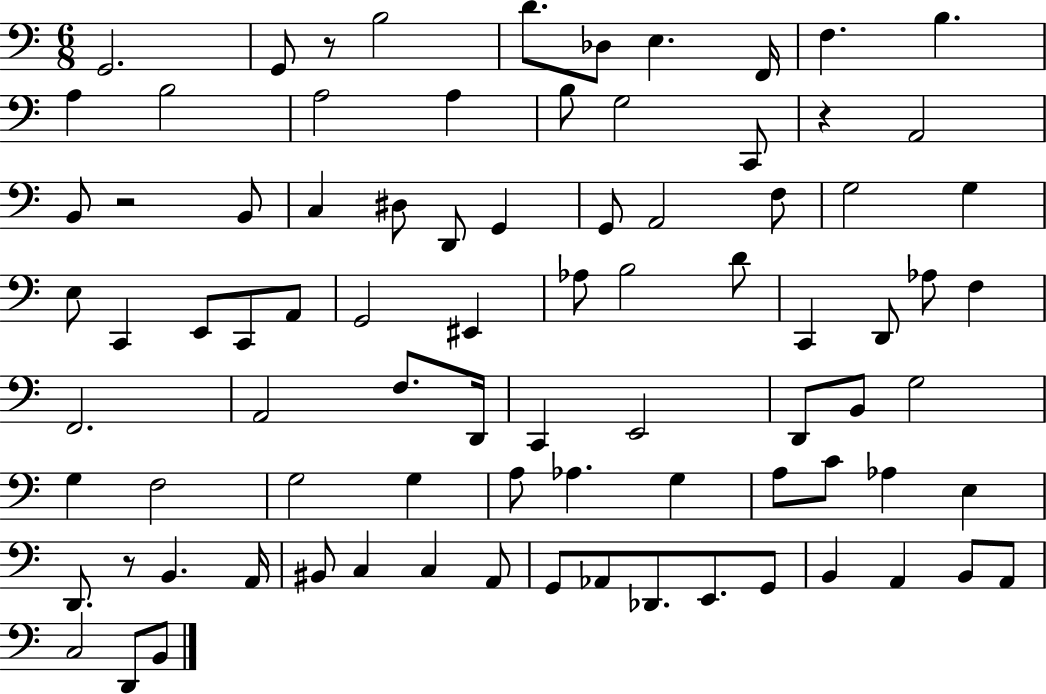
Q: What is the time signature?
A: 6/8